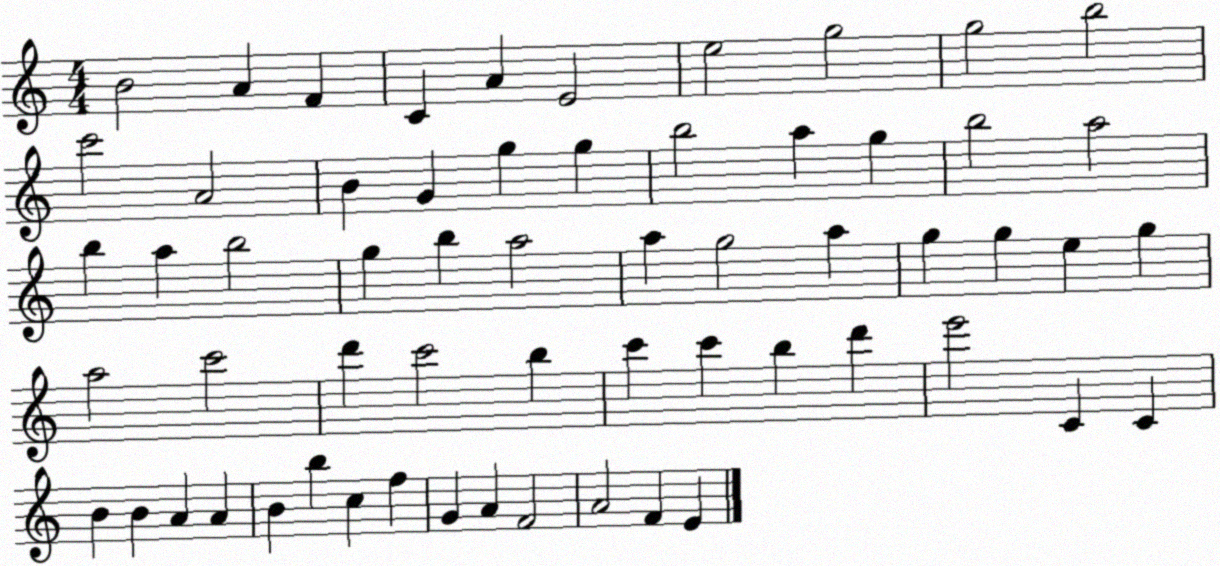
X:1
T:
M:4/4
L:1/8
K:C
B4 A2 F2 | C2 A2 E4 | e4 g4 | g4 b4 |
c'4 A4 | B2 G2 g2 g2 | b4 a2 g2 | b4 a4 |
b2 a2 b4 | g2 b2 a4 | a2 g4 a2 | g2 g2 e2 g2 |
a4 c'4 | d'2 c'4 b2 | c'2 c'2 b2 d'2 | e'4 C2 C2 |
B2 B2 A2 A2 | B2 b2 c2 f2 | G2 A2 F4 | A4 F2 E2 |]